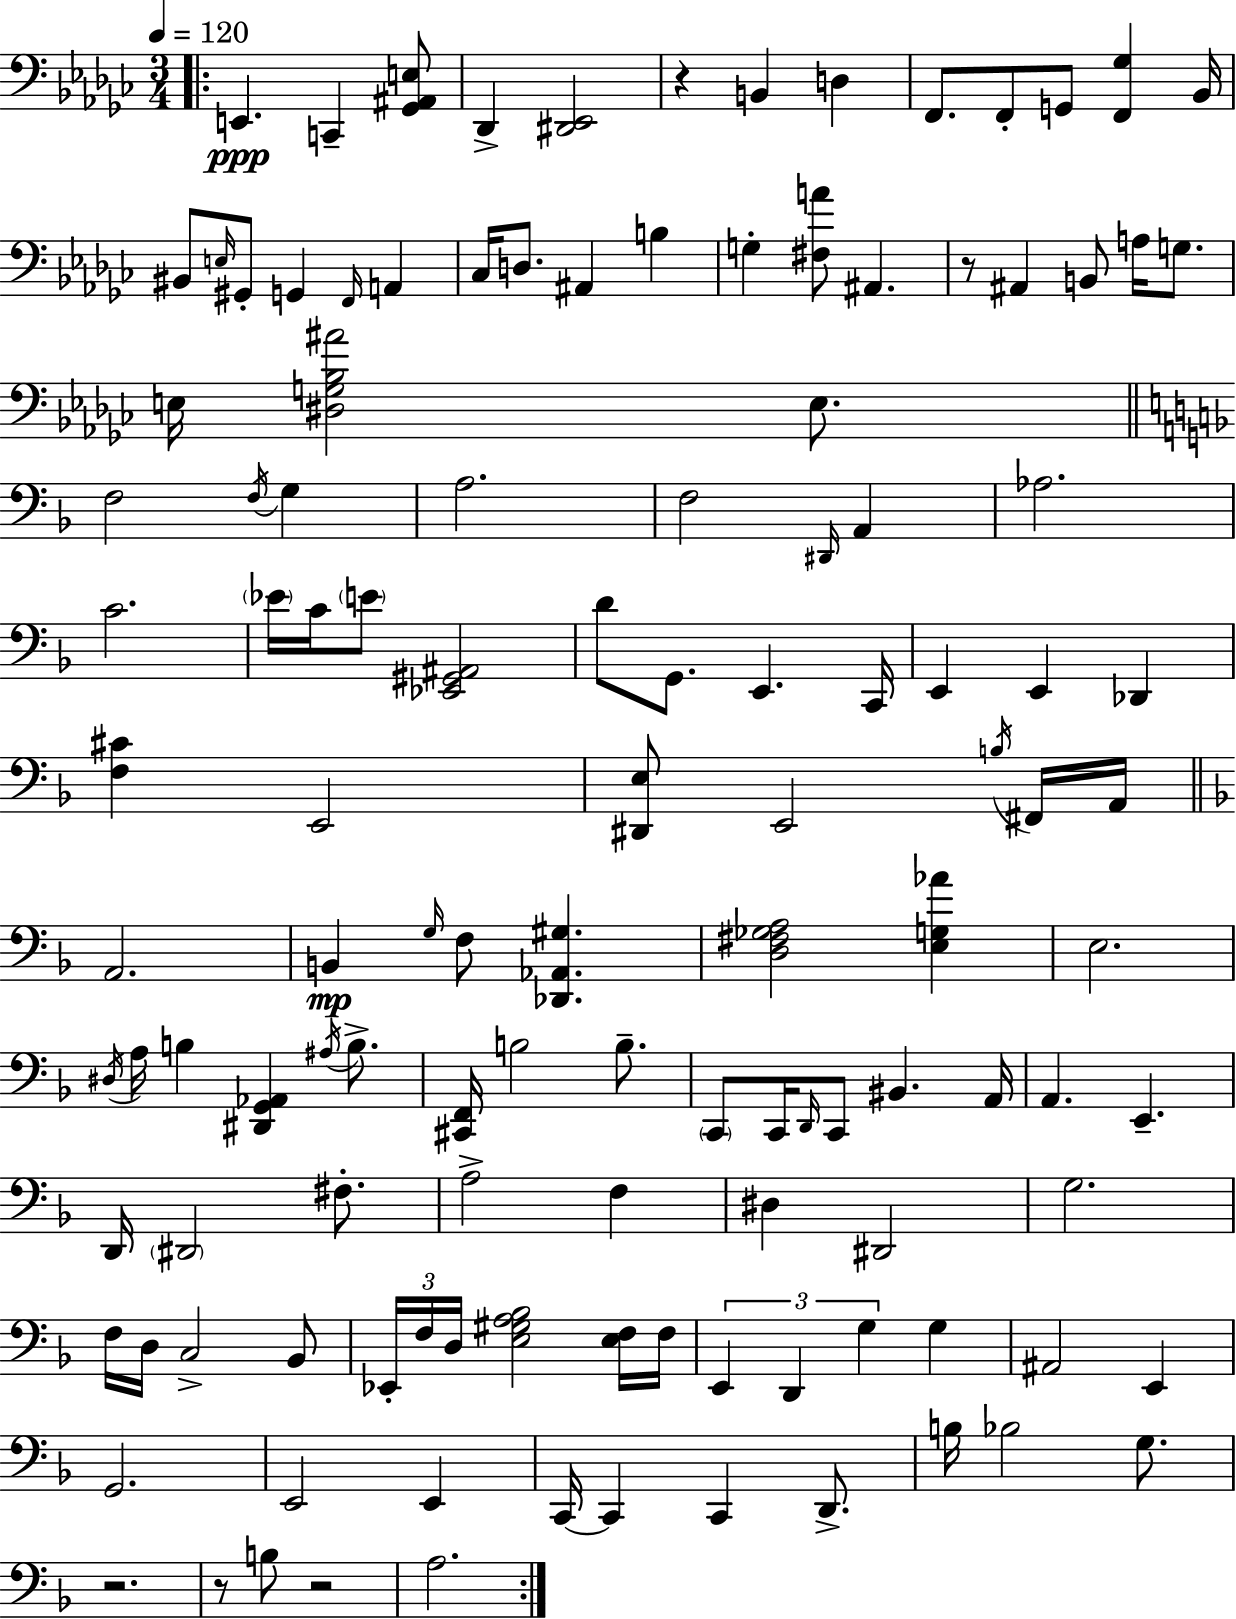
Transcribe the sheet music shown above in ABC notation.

X:1
T:
M:3/4
L:1/8
Q:1/4=120
K:Ebm clef=bass
|: !ppp!=E,,3 !tenuto!=C,,2 [G,,^A,,=E,] | !accent!D,,2 [^D,,E,,]4 | z2 =B,,2 =D,2 | F,,3/2 .F,, =G,, [F,,_G,]2 B,,/2 |
^B,, {=E,/2} .^G,, =G,,2 {F,,/2} =A,,2 | C,/2 =D,3/2 ^A,,2 =B,2 | .=G,2 [^F,=A] ^A,,3 | z ^A,,2 =B,, =A,/2 =G,3/2 |
=E,/2 [^D,=G,B,^A]4 =E,3/2 ||
K:Dm clef=bass
F,4 {/F,/2} G,2 | A,6 | F,4 {^D,,/2} A,,2 | _A,6 |
C6 | _E/2 C/2 =E [_E,,^G,,^A,,]4 | D G,,3/2 E,,3 C,,/2 | E,,2 E,,2 _D,,2 |
[F,^C]2 E,,4 | [^D,,E,] E,,4 {/=B,/2} ^F,,/2 A,,/2 ||
K:F clef=bass
A,,6 | !mp!=B,,2 {G,/2} F, [_D,,_A,,^G,]3 | [D,^F,_G,A,]4 [E,=G,_A]2 | E,6 |
{/^D,/2} A,/2 =B,2 [^D,,G,,_A,,]2 {/^A,/2} !accent!=B,3/2 | [^C,,F,,]/2 =B,4 !tenuto!=B,3/2 | C,, C,,/2 {D,,/2} C,, ^B,,3 A,,/2 | A,,3 !tenuto!E,,3 |
D,,/2 ^D,,4 .^F,3/2 | !accent!A,4 F,2 | ^D,2 ^D,,4 | G,6 |
F,/2 D,/2 !accent!C,4 B,, | (3._E,,/2 F,/2 D,/2 [=E,^G,A,B,]4 [=E,F,]/2 F,/2 | (3E,,2 D,,2 G,2 G,2 | ^A,,4 E,,2 |
G,,6 | E,,4 E,,2 | C,,/2- C,,2 C,,2 !accent!D,,3/2 | =B,/2 _B,4 G,3/2 |
z6 | z =B, z4 | A,6 :|